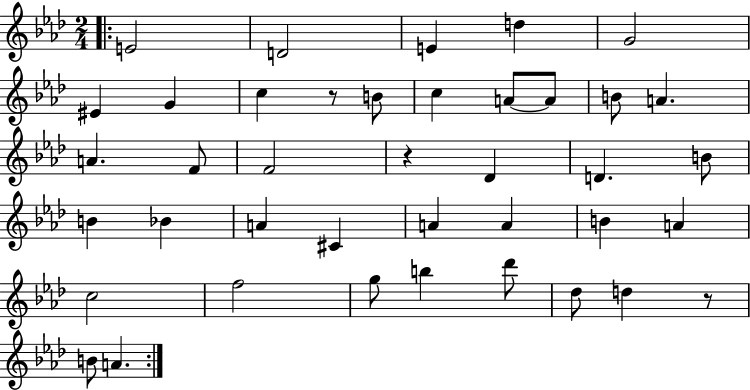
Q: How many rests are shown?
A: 3